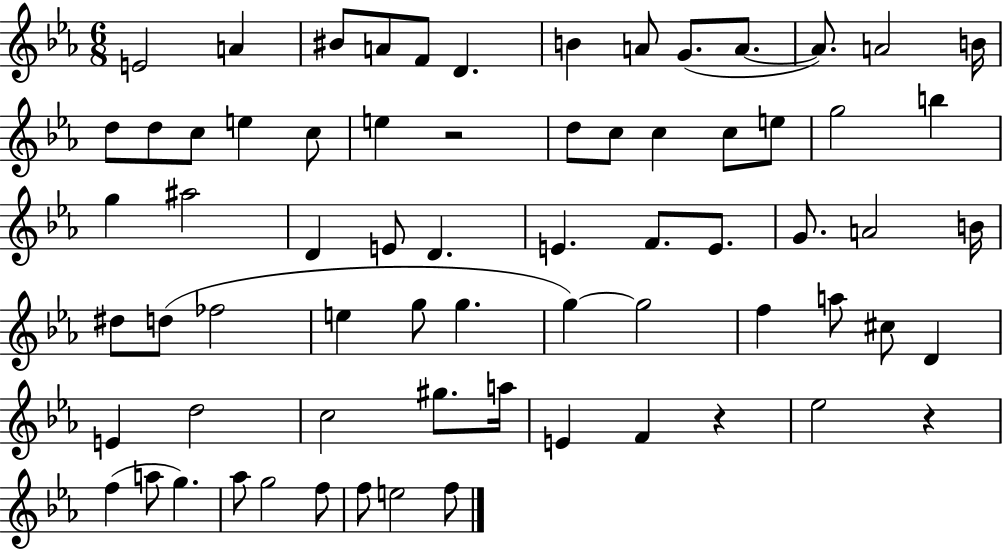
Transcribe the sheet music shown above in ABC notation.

X:1
T:
M:6/8
L:1/8
K:Eb
=E4 =A2 | ^B =A F D3 | =B2 =A (G3/2 =A3/2- | =A3/2) =A4 =B/2 |
d d c =e2 c | =e2 z4 | d c c2 c =e | g4 =b2 |
g2 ^a4 | D2 =E D3 | =E3 F3/2 =E3/2 | G3/2 =A4 =B/2 |
^d (=d _f4 | =e2 g g3 | g2-) g4 | f2 =a ^c D2 |
=E2 d4 | c4 ^g3/2 =a/2 | =E2 F2 z2 | e4 z2 |
(f2 =a g3) | a g4 f | f =e4 f |]